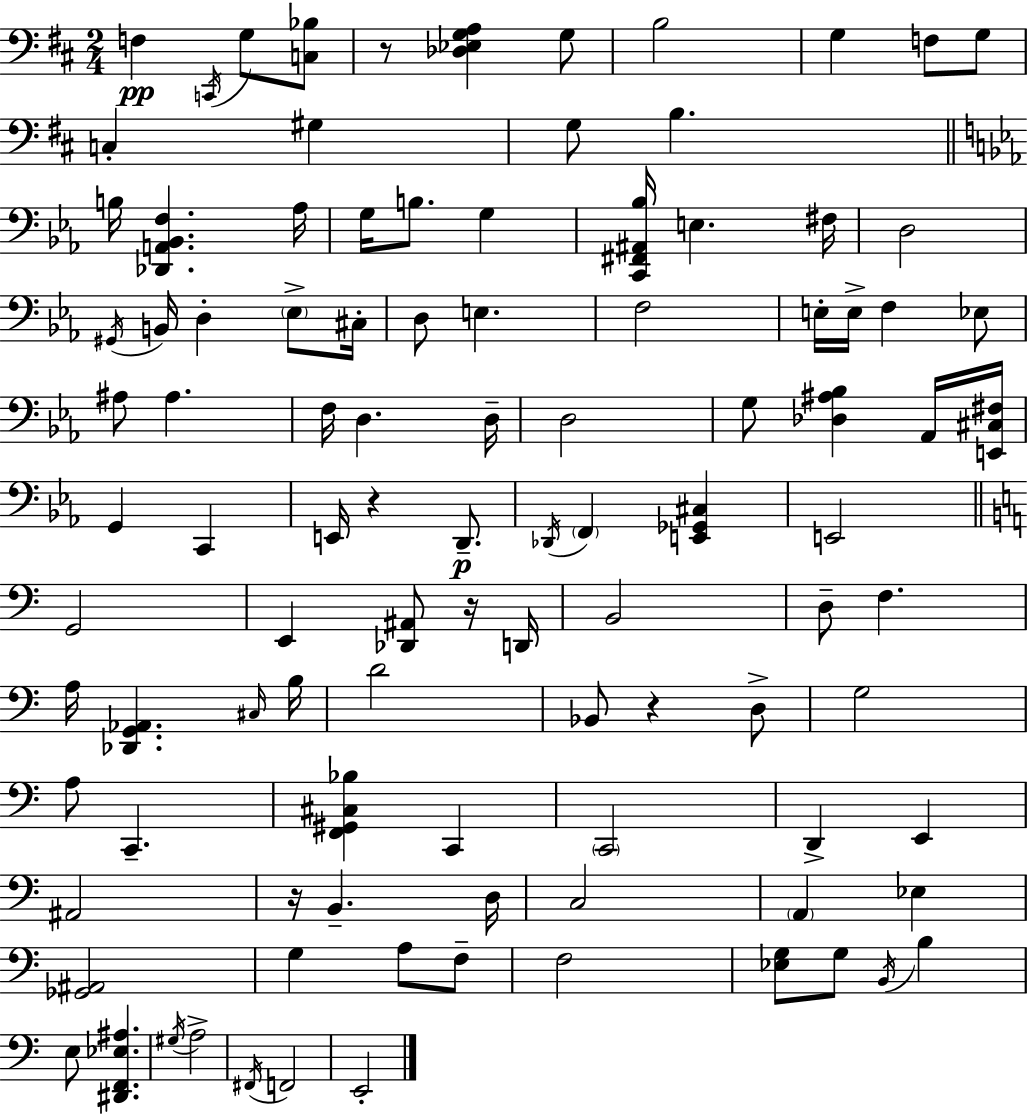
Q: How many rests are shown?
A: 5